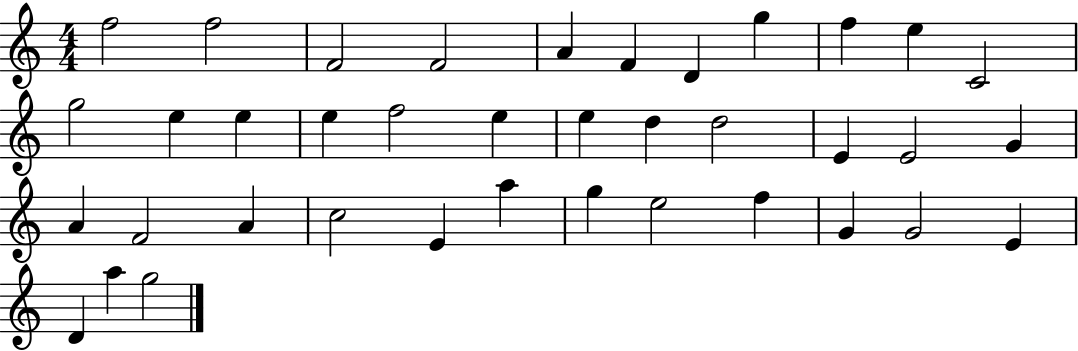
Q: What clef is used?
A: treble